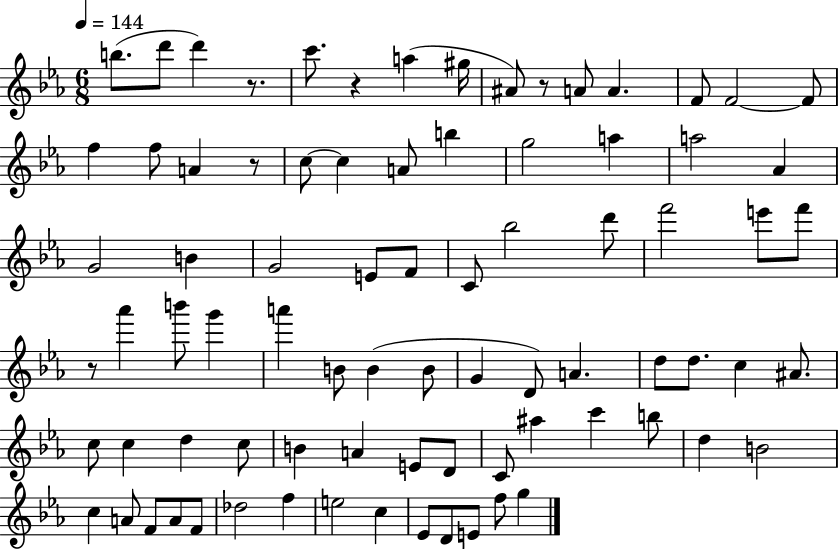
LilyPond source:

{
  \clef treble
  \numericTimeSignature
  \time 6/8
  \key ees \major
  \tempo 4 = 144
  b''8.( d'''8 d'''4) r8. | c'''8. r4 a''4( gis''16 | ais'8) r8 a'8 a'4. | f'8 f'2~ f'8 | \break f''4 f''8 a'4 r8 | c''8~ c''4 a'8 b''4 | g''2 a''4 | a''2 aes'4 | \break g'2 b'4 | g'2 e'8 f'8 | c'8 bes''2 d'''8 | f'''2 e'''8 f'''8 | \break r8 aes'''4 b'''8 g'''4 | a'''4 b'8 b'4( b'8 | g'4 d'8) a'4. | d''8 d''8. c''4 ais'8. | \break c''8 c''4 d''4 c''8 | b'4 a'4 e'8 d'8 | c'8 ais''4 c'''4 b''8 | d''4 b'2 | \break c''4 a'8 f'8 a'8 f'8 | des''2 f''4 | e''2 c''4 | ees'8 d'8 e'8 f''8 g''4 | \break \bar "|."
}